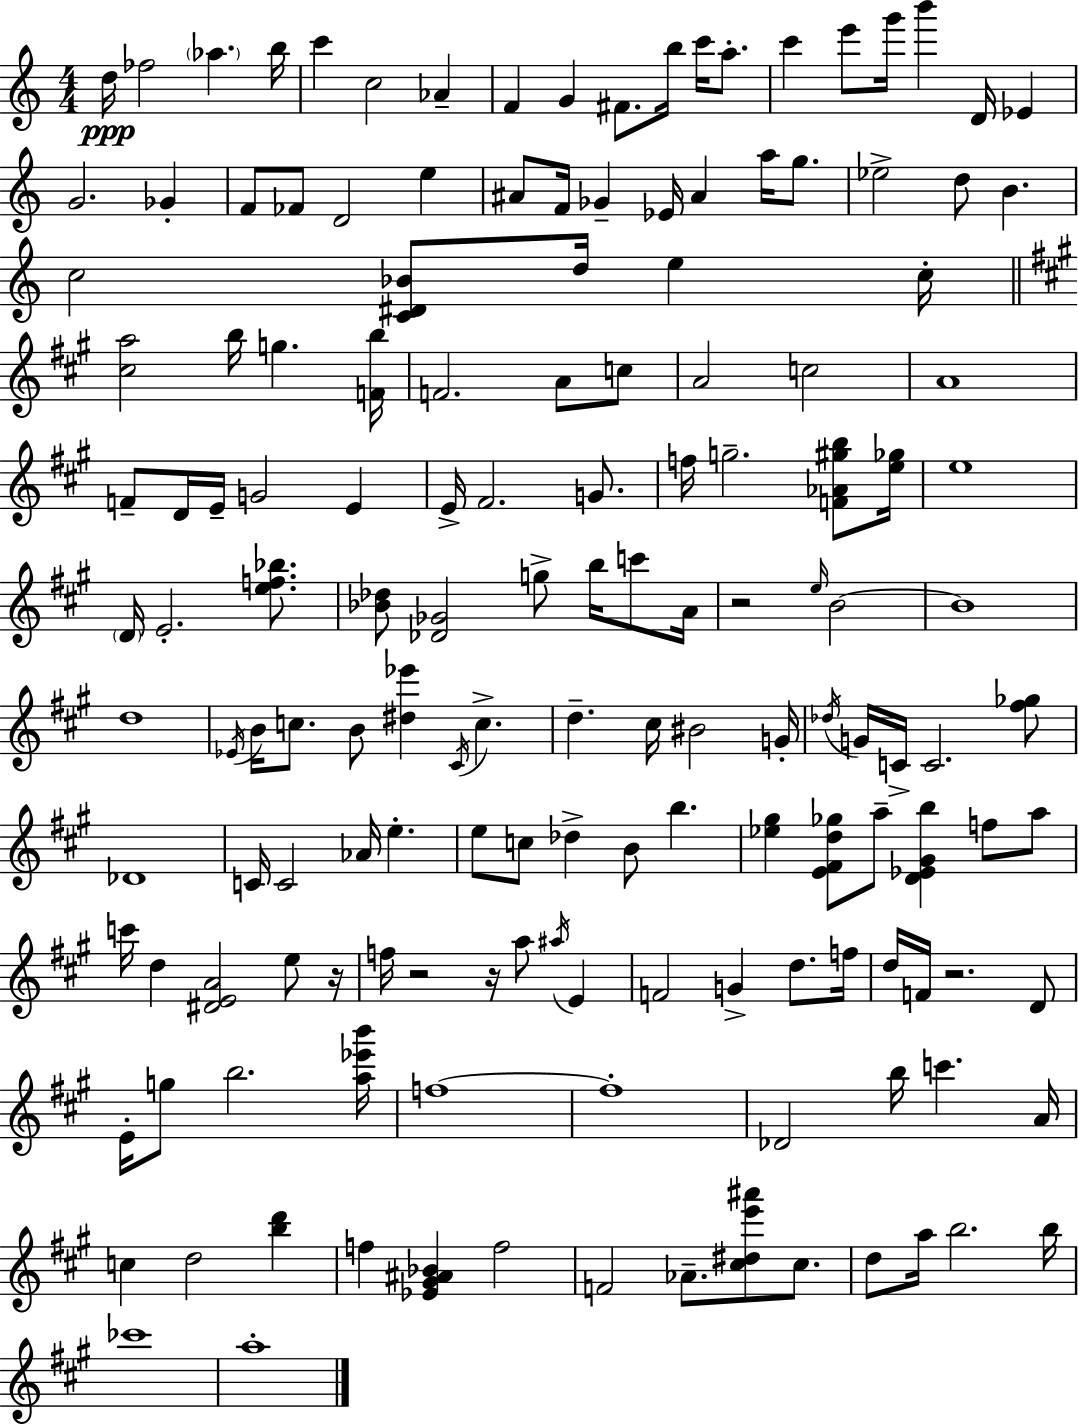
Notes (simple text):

D5/s Fb5/h Ab5/q. B5/s C6/q C5/h Ab4/q F4/q G4/q F#4/e. B5/s C6/s A5/e. C6/q E6/e G6/s B6/q D4/s Eb4/q G4/h. Gb4/q F4/e Fb4/e D4/h E5/q A#4/e F4/s Gb4/q Eb4/s A#4/q A5/s G5/e. Eb5/h D5/e B4/q. C5/h [C4,D#4,Bb4]/e D5/s E5/q C5/s [C#5,A5]/h B5/s G5/q. [F4,B5]/s F4/h. A4/e C5/e A4/h C5/h A4/w F4/e D4/s E4/s G4/h E4/q E4/s F#4/h. G4/e. F5/s G5/h. [F4,Ab4,G#5,B5]/e [E5,Gb5]/s E5/w D4/s E4/h. [E5,F5,Bb5]/e. [Bb4,Db5]/e [Db4,Gb4]/h G5/e B5/s C6/e A4/s R/h {E5/s} B4/h B4/w D5/w {Eb4/s} B4/s C5/e. B4/e [D#5,Eb6]/q {C#4/s} C5/q. D5/q. C#5/s B#4/h G4/s {Db5/s} G4/s C4/s C4/h. [F#5,Gb5]/e Db4/w C4/s C4/h Ab4/s E5/q. E5/e C5/e Db5/q B4/e B5/q. [Eb5,G#5]/q [E4,F#4,D5,Gb5]/e A5/e [D4,Eb4,G#4,B5]/q F5/e A5/e C6/s D5/q [D#4,E4,A4]/h E5/e R/s F5/s R/h R/s A5/e {A#5/s} E4/q F4/h G4/q D5/e. F5/s D5/s F4/s R/h. D4/e E4/s G5/e B5/h. [A5,Eb6,B6]/s F5/w F5/w Db4/h B5/s C6/q. A4/s C5/q D5/h [B5,D6]/q F5/q [Eb4,G#4,A#4,Bb4]/q F5/h F4/h Ab4/e. [C#5,D#5,E6,A#6]/e C#5/e. D5/e A5/s B5/h. B5/s Cb6/w A5/w